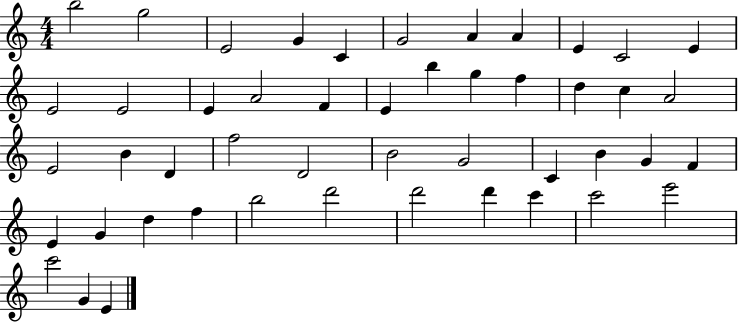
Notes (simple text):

B5/h G5/h E4/h G4/q C4/q G4/h A4/q A4/q E4/q C4/h E4/q E4/h E4/h E4/q A4/h F4/q E4/q B5/q G5/q F5/q D5/q C5/q A4/h E4/h B4/q D4/q F5/h D4/h B4/h G4/h C4/q B4/q G4/q F4/q E4/q G4/q D5/q F5/q B5/h D6/h D6/h D6/q C6/q C6/h E6/h C6/h G4/q E4/q